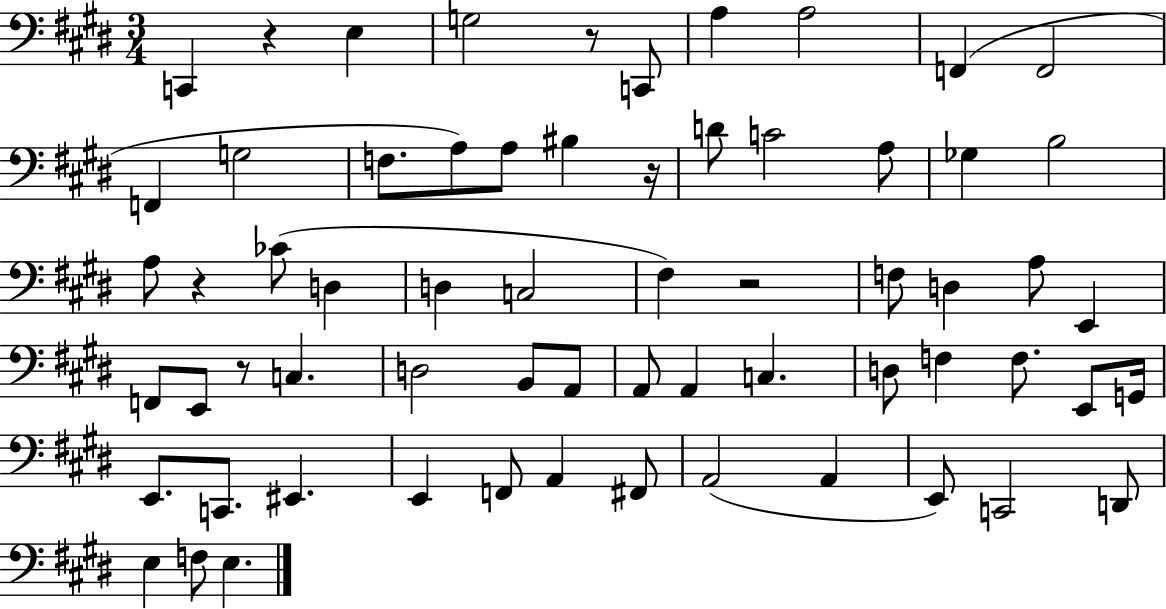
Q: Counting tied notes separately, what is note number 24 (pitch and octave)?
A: C3